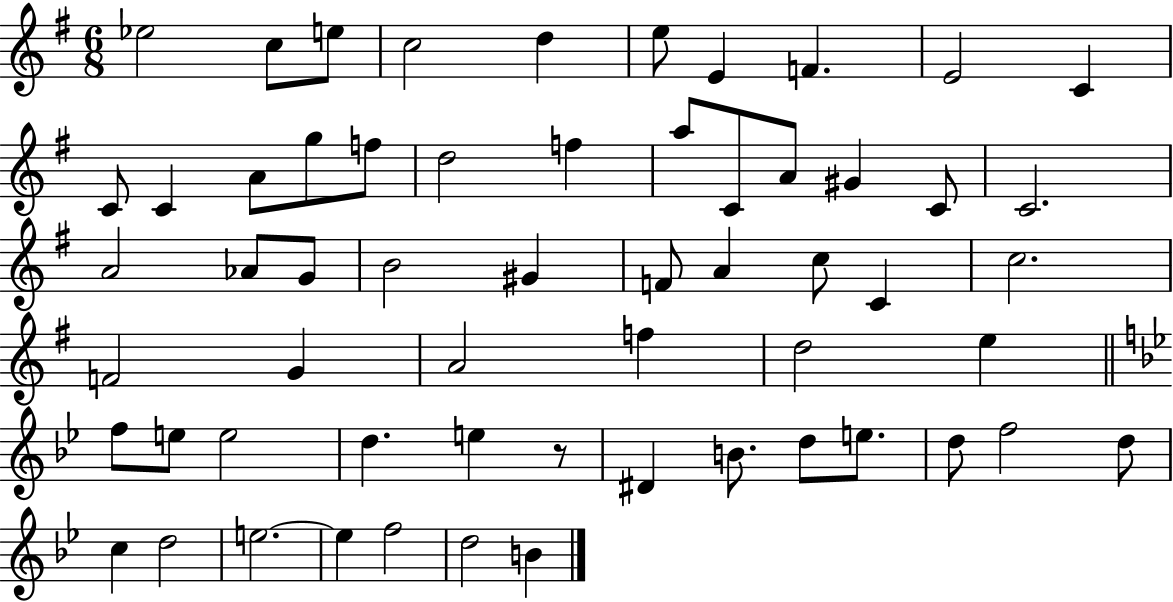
{
  \clef treble
  \numericTimeSignature
  \time 6/8
  \key g \major
  ees''2 c''8 e''8 | c''2 d''4 | e''8 e'4 f'4. | e'2 c'4 | \break c'8 c'4 a'8 g''8 f''8 | d''2 f''4 | a''8 c'8 a'8 gis'4 c'8 | c'2. | \break a'2 aes'8 g'8 | b'2 gis'4 | f'8 a'4 c''8 c'4 | c''2. | \break f'2 g'4 | a'2 f''4 | d''2 e''4 | \bar "||" \break \key bes \major f''8 e''8 e''2 | d''4. e''4 r8 | dis'4 b'8. d''8 e''8. | d''8 f''2 d''8 | \break c''4 d''2 | e''2.~ | e''4 f''2 | d''2 b'4 | \break \bar "|."
}